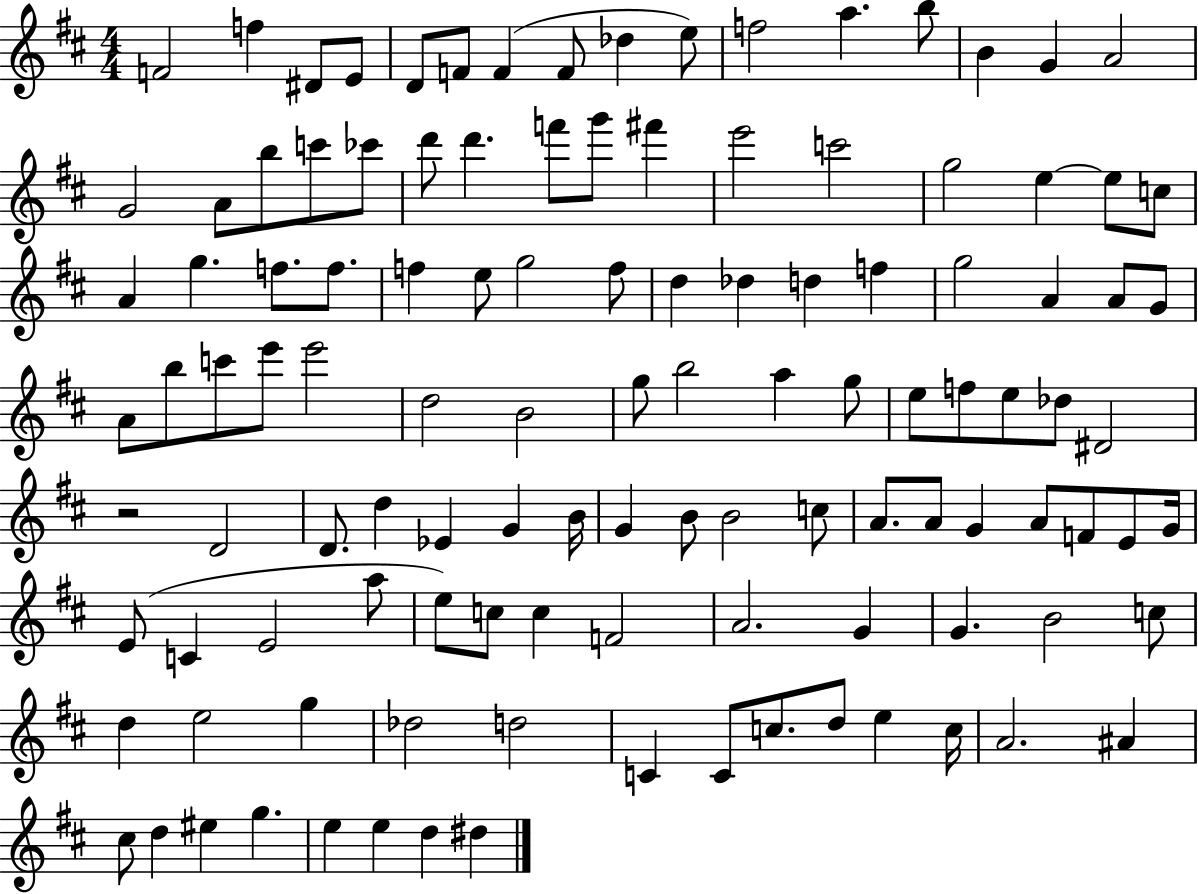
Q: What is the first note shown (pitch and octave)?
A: F4